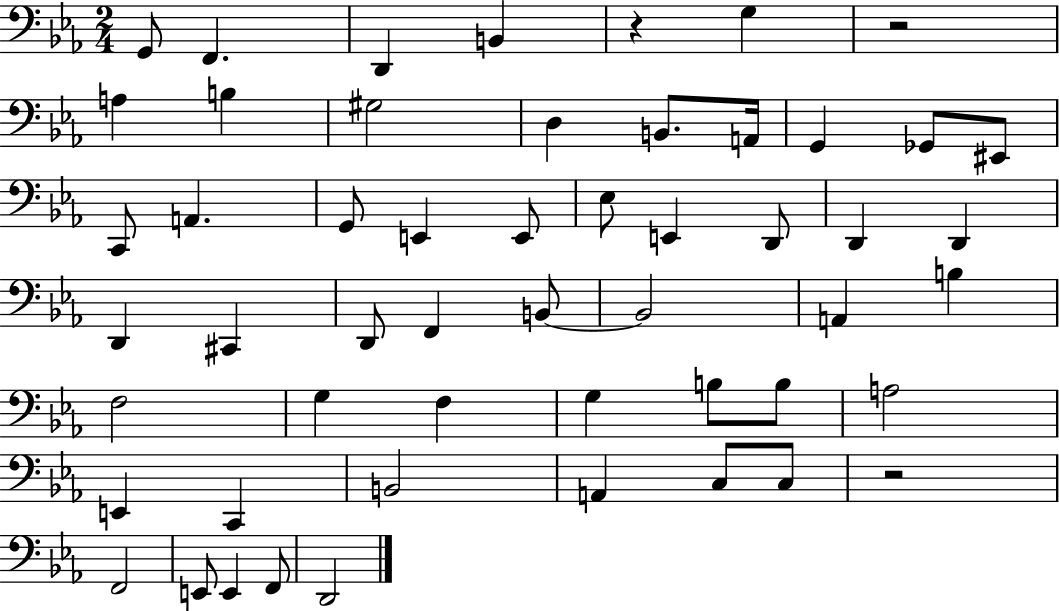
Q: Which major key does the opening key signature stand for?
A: Eb major